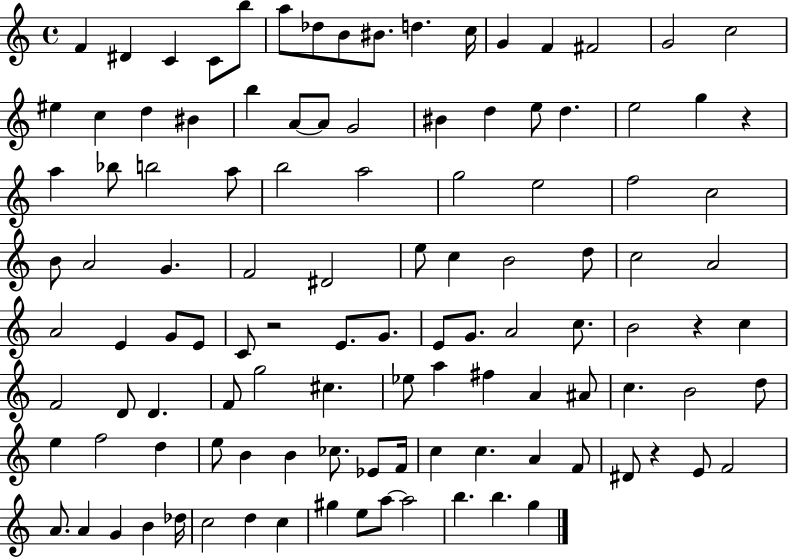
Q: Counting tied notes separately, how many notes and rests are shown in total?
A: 113